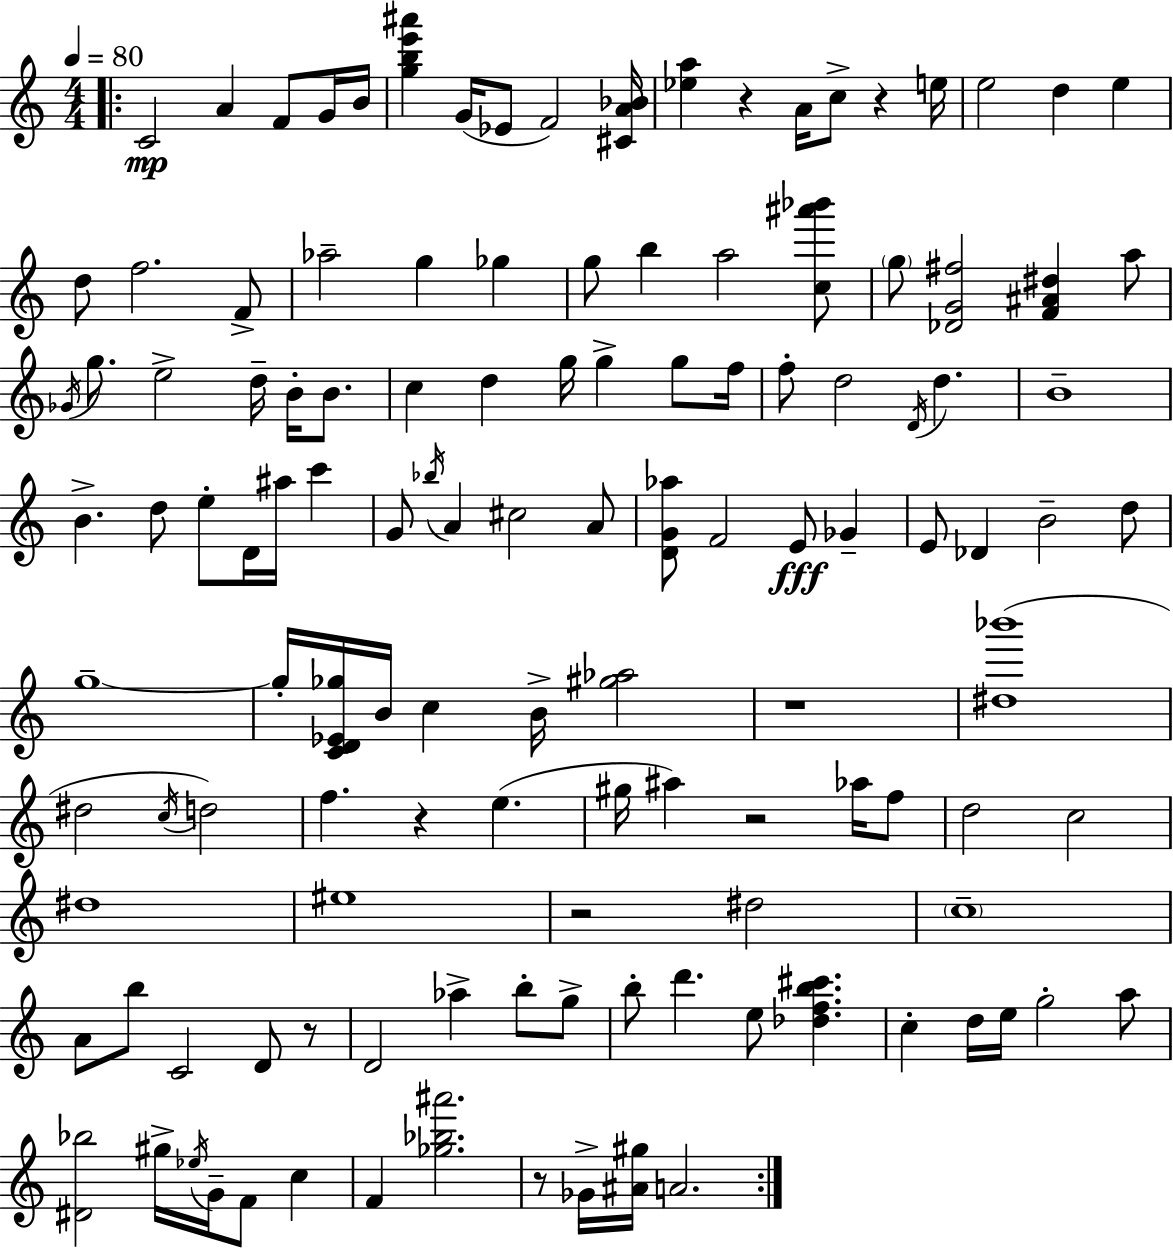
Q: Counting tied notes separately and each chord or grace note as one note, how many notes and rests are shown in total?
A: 126